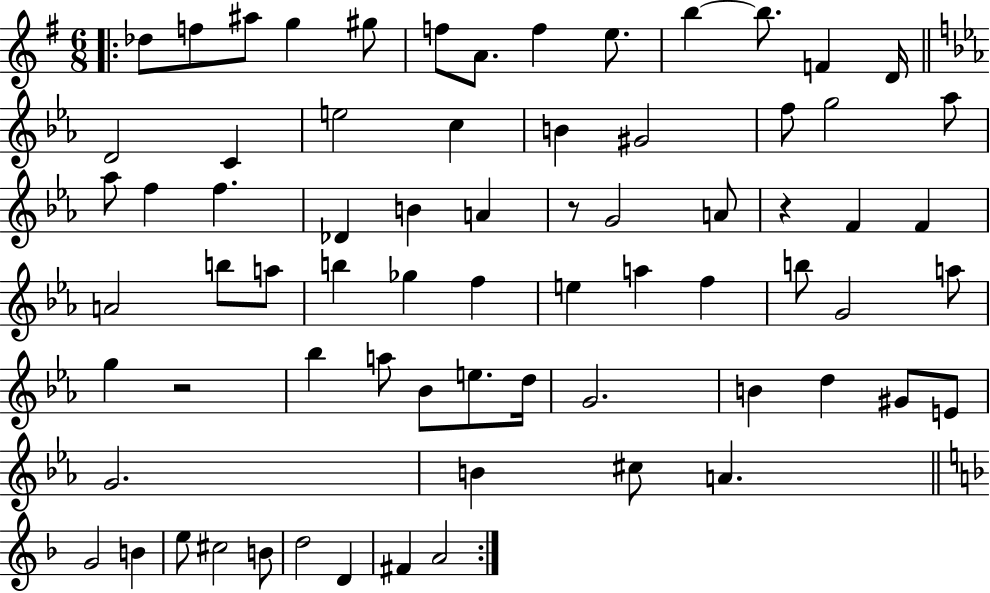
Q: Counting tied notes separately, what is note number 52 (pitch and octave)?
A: B4